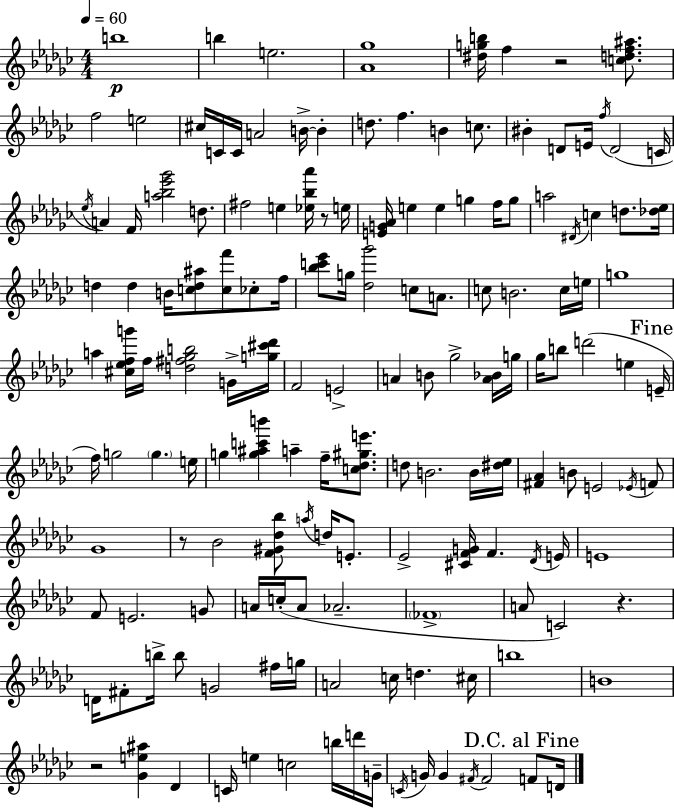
{
  \clef treble
  \numericTimeSignature
  \time 4/4
  \key ees \minor
  \tempo 4 = 60
  b''1\p | b''4 e''2. | <aes' ges''>1 | <dis'' g'' b''>16 f''4 r2 <c'' d'' f'' ais''>8. | \break f''2 e''2 | cis''16 c'16 c'16 a'2 b'16->~ b'4-. | d''8. f''4. b'4 c''8. | bis'4-. d'8 e'16 \acciaccatura { f''16 }( d'2 c'16 | \break \acciaccatura { ees''16 } a'4) f'16 <a'' bes'' ees''' ges'''>2 d''8. | fis''2 e''4 <ees'' bes'' aes'''>16 r8 e''16 | <e' g' aes'>16 e''4 e''4 g''4 f''16 g''8 | a''2 \acciaccatura { dis'16 } c''4 d''8. <des'' ees''>16 | \break d''4 d''4 b'16 <c'' d'' ais''>8 <c'' f'''>8 ces''8-. f''16 | <bes'' c''' ees'''>8 g''16 <des'' ges'''>2 c''8 a'8. | c''8 b'2. c''16 e''16 | g''1 | \break a''4 <cis'' ees'' f'' g'''>16 f''16 <d'' fis'' ges'' b''>2 g'16-> <g'' cis''' des'''>16 | f'2 e'2-> | a'4 b'8 ges''2-> <a' bes'>16 g''16 | ges''16 b''8 d'''2( e''4 e'16-- | \break \once \override Score.RehearsalMark.break-visibility = #begin-of-line-invisible \once \override Score.RehearsalMark.self-alignment-X = #RIGHT \mark "Fine" f''16) g''2 \parenthesize g''4. e''16 | g''4 <g'' ais'' c''' b'''>4 a''4-- f''16-- <c'' des'' gis'' e'''>8. | d''8 b'2. b'16 <dis'' ees''>16 | <fis' aes'>4 b'8 e'2 \acciaccatura { ees'16 } f'8 | \break ges'1 | r8 bes'2 <f' gis' des'' bes''>8 \acciaccatura { a''16 } d''16 e'8.-. | ees'2-> <cis' f' g'>16 f'4. \acciaccatura { des'16 } e'16 | e'1 | \break f'8 e'2. g'8 | a'16 c''16-.( a'8 aes'2.-- | \parenthesize fes'1-> | a'8 c'2) r4. | \break d'16 fis'8-. b''16-> b''8 g'2 fis''16 g''16 | a'2 c''16 d''4. cis''16 | b''1 | b'1 | \break r2 <ges' e'' ais''>4 des'4 | c'16 e''4 c''2 b''16 d'''16 g'16-- | \acciaccatura { c'16 } g'16 g'4 \acciaccatura { fis'16 } fis'2 f'8 d'16 | \once \override Score.RehearsalMark.break-visibility = #begin-of-line-invisible \once \override Score.RehearsalMark.self-alignment-X = #RIGHT \mark "D.C. al Fine" \bar "|."
}